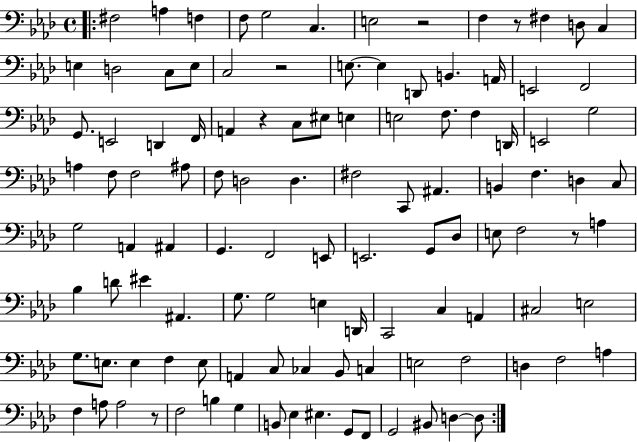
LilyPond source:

{
  \clef bass
  \time 4/4
  \defaultTimeSignature
  \key aes \major
  \repeat volta 2 { \bar ".|:" fis2 a4 f4 | f8 g2 c4. | e2 r2 | f4 r8 fis4 d8 c4 | \break e4 d2 c8 e8 | c2 r2 | e8.~ e4 d,8 b,4. a,16 | e,2 f,2 | \break g,8. e,2 d,4 f,16 | a,4 r4 c8 eis8 e4 | e2 f8. f4 d,16 | e,2 g2 | \break a4 f8 f2 ais8 | f8 d2 d4. | fis2 c,8 ais,4. | b,4 f4. d4 c8 | \break g2 a,4 ais,4 | g,4. f,2 e,8 | e,2. g,8 des8 | e8 f2 r8 a4 | \break bes4 d'8 eis'4 ais,4. | g8. g2 e4 d,16 | c,2 c4 a,4 | cis2 e2 | \break g8. e8. e4 f4 e8 | a,4 c8 ces4 bes,8 c4 | e2 f2 | d4 f2 a4 | \break f4 a8 a2 r8 | f2 b4 g4 | b,8 ees4 eis4. g,8 f,8 | g,2 bis,8 d4~ d8 | \break }
}